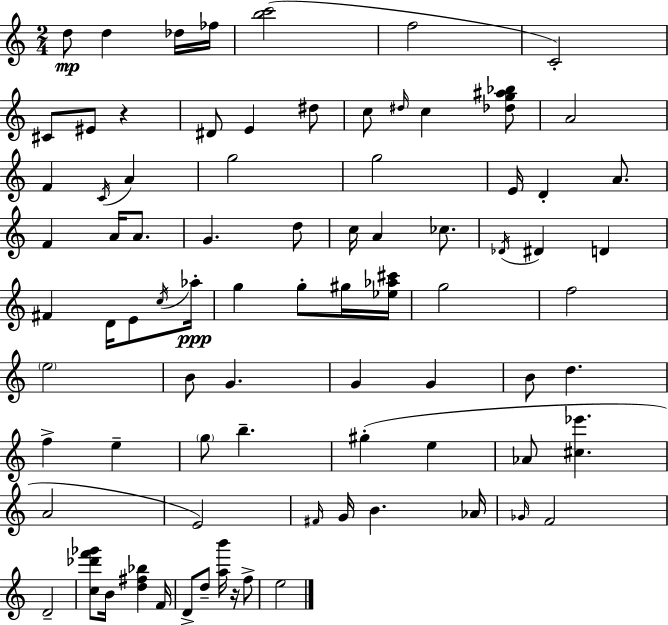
D5/e D5/q Db5/s Fb5/s [B5,C6]/h F5/h C4/h C#4/e E#4/e R/q D#4/e E4/q D#5/e C5/e {D#5/s} C5/q [Db5,G5,A#5,Bb5]/e A4/h F4/q {C4/s} A4/q G5/h G5/h E4/s D4/q A4/e. F4/q A4/s A4/e. G4/q. D5/e C5/s A4/q Cb5/e. {Db4/s} D#4/q D4/q F#4/q D4/s E4/e {C5/s} Ab5/s G5/q G5/e G#5/s [Eb5,Ab5,C#6]/s G5/h F5/h E5/h B4/e G4/q. G4/q G4/q B4/e D5/q. F5/q E5/q G5/e B5/q. G#5/q E5/q Ab4/e [C#5,Eb6]/q. A4/h E4/h {F#4/s} G4/s B4/q. Ab4/s {Gb4/s} F4/h D4/h [C5,Db6,F6,Gb6]/e B4/s [D5,F#5,Bb5]/q F4/s D4/e D5/e [A5,B6]/s R/s F5/e E5/h